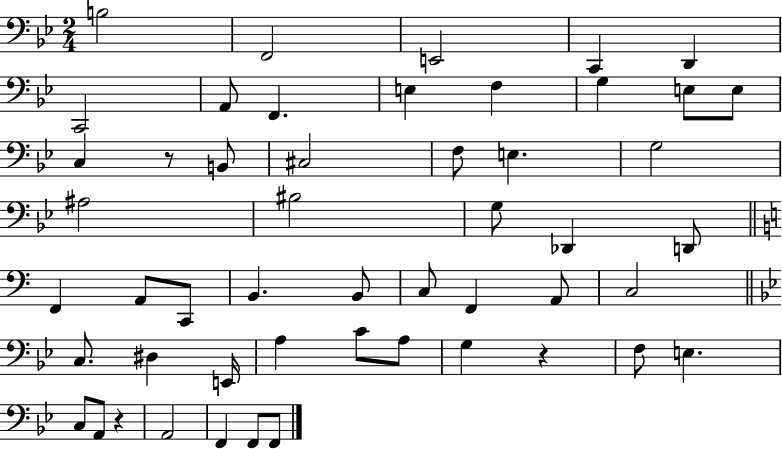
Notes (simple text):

B3/h F2/h E2/h C2/q D2/q C2/h A2/e F2/q. E3/q F3/q G3/q E3/e E3/e C3/q R/e B2/e C#3/h F3/e E3/q. G3/h A#3/h B#3/h G3/e Db2/q D2/e F2/q A2/e C2/e B2/q. B2/e C3/e F2/q A2/e C3/h C3/e. D#3/q E2/s A3/q C4/e A3/e G3/q R/q F3/e E3/q. C3/e A2/e R/q A2/h F2/q F2/e F2/e